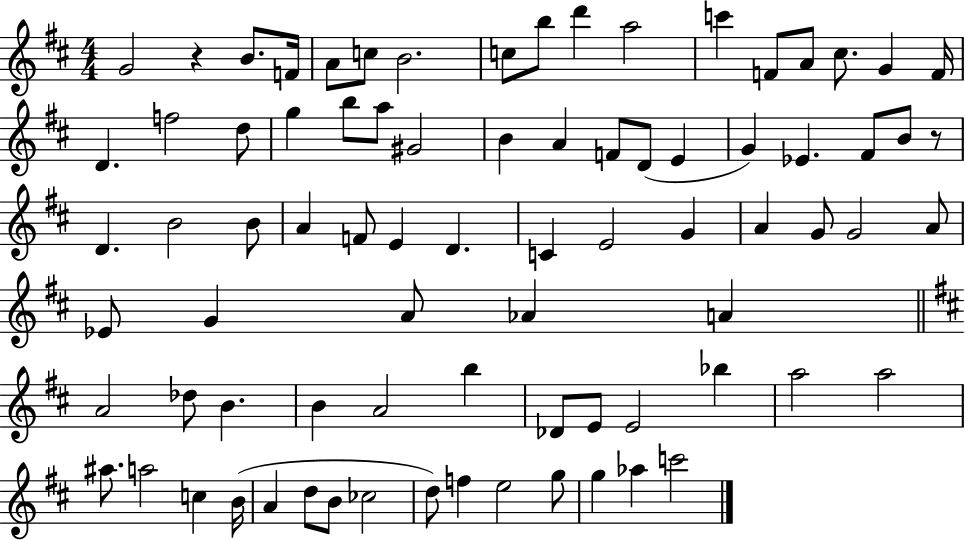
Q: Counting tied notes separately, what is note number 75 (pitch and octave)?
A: G5